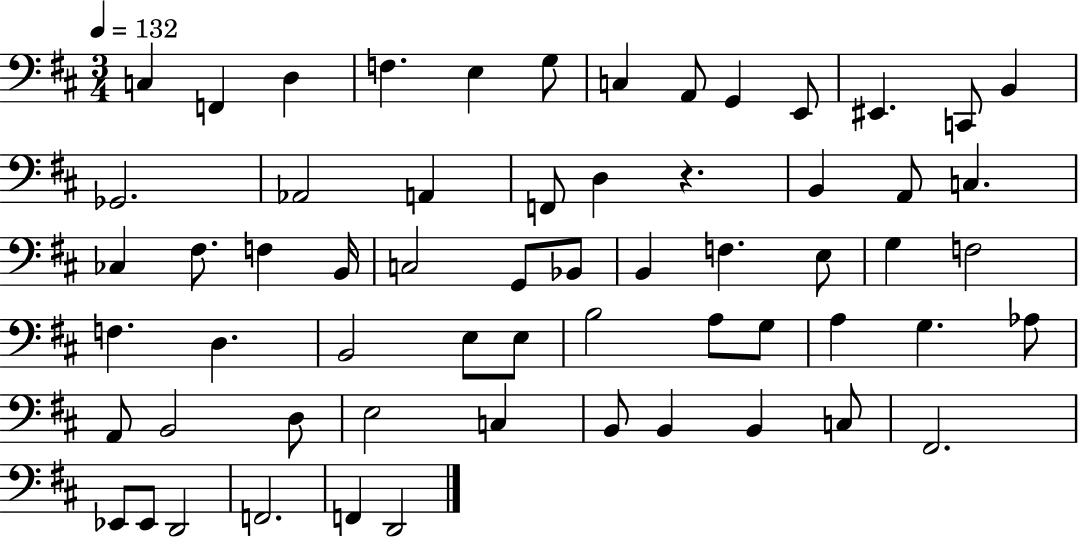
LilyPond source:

{
  \clef bass
  \numericTimeSignature
  \time 3/4
  \key d \major
  \tempo 4 = 132
  c4 f,4 d4 | f4. e4 g8 | c4 a,8 g,4 e,8 | eis,4. c,8 b,4 | \break ges,2. | aes,2 a,4 | f,8 d4 r4. | b,4 a,8 c4. | \break ces4 fis8. f4 b,16 | c2 g,8 bes,8 | b,4 f4. e8 | g4 f2 | \break f4. d4. | b,2 e8 e8 | b2 a8 g8 | a4 g4. aes8 | \break a,8 b,2 d8 | e2 c4 | b,8 b,4 b,4 c8 | fis,2. | \break ees,8 ees,8 d,2 | f,2. | f,4 d,2 | \bar "|."
}